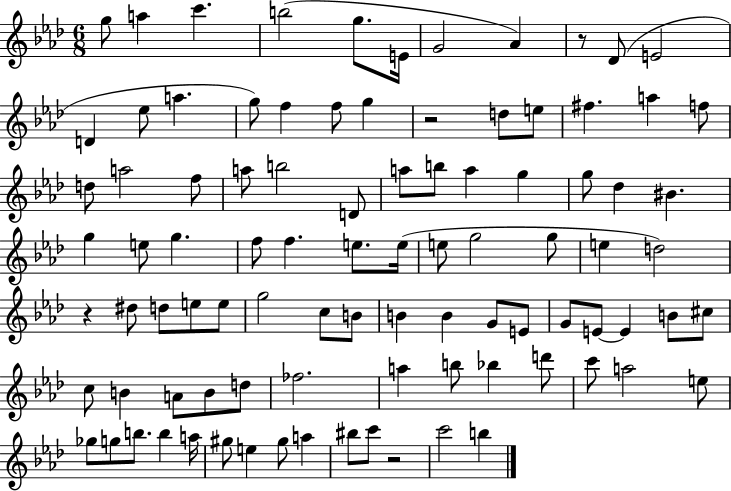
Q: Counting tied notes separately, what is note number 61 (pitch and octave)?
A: E4